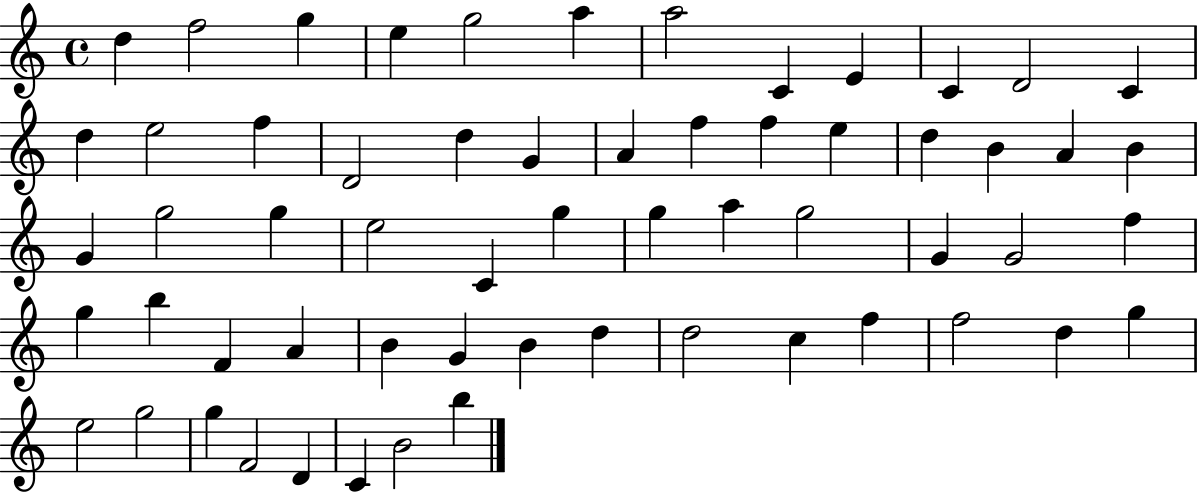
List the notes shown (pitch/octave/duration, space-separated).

D5/q F5/h G5/q E5/q G5/h A5/q A5/h C4/q E4/q C4/q D4/h C4/q D5/q E5/h F5/q D4/h D5/q G4/q A4/q F5/q F5/q E5/q D5/q B4/q A4/q B4/q G4/q G5/h G5/q E5/h C4/q G5/q G5/q A5/q G5/h G4/q G4/h F5/q G5/q B5/q F4/q A4/q B4/q G4/q B4/q D5/q D5/h C5/q F5/q F5/h D5/q G5/q E5/h G5/h G5/q F4/h D4/q C4/q B4/h B5/q